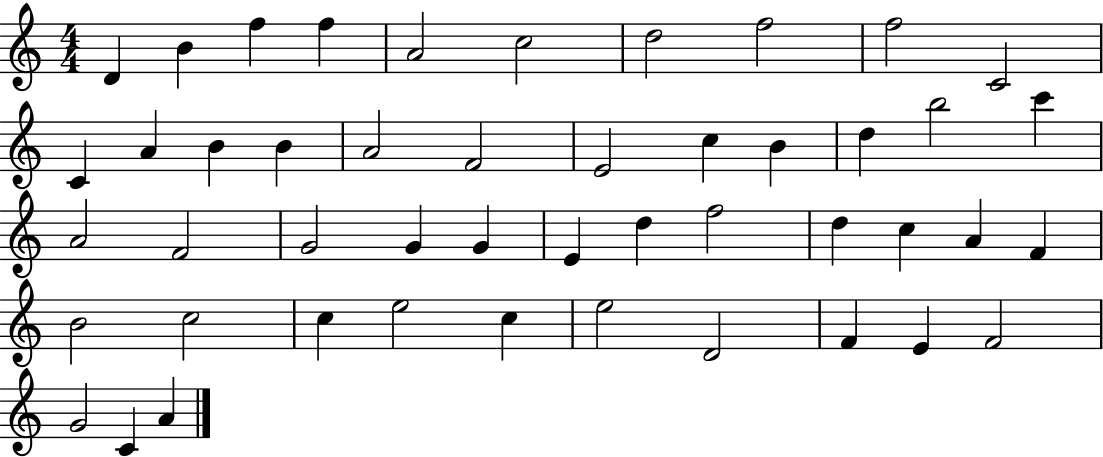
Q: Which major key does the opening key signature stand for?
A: C major